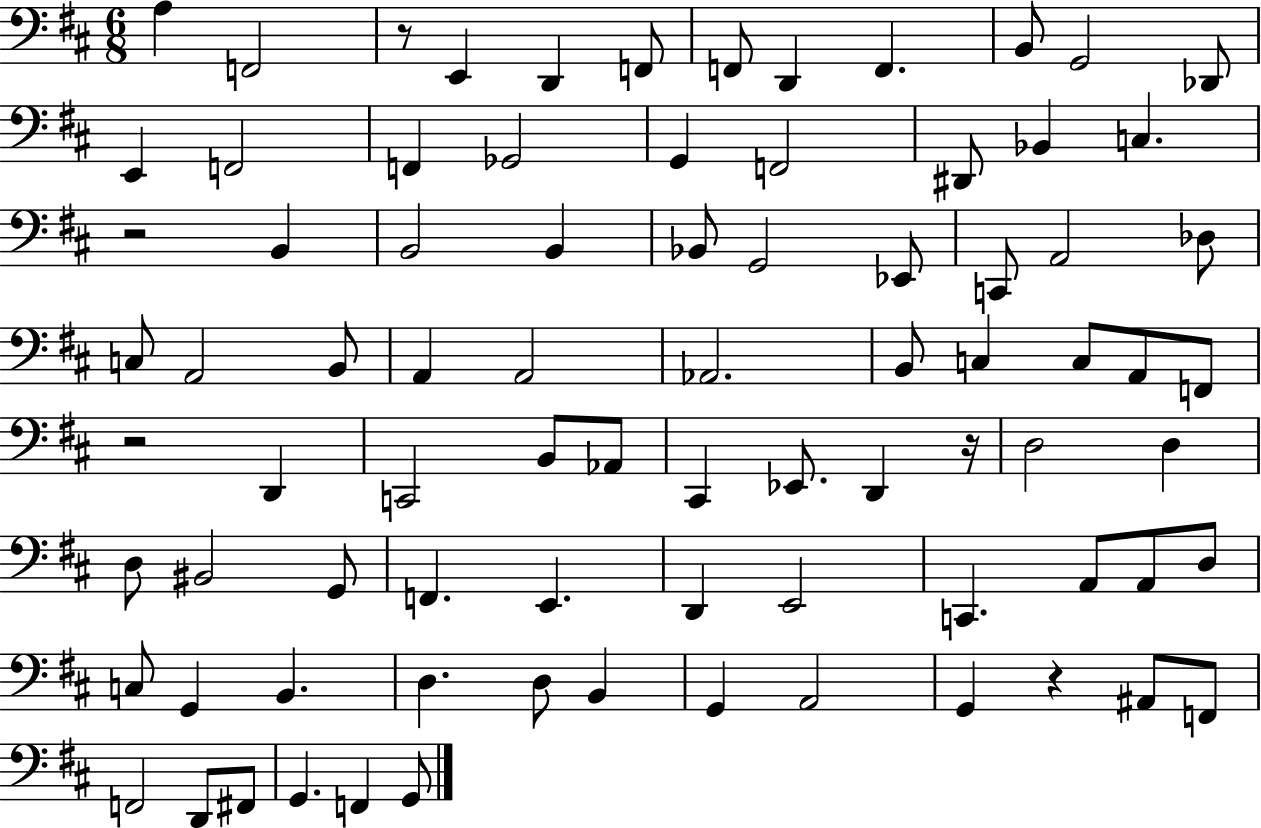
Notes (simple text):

A3/q F2/h R/e E2/q D2/q F2/e F2/e D2/q F2/q. B2/e G2/h Db2/e E2/q F2/h F2/q Gb2/h G2/q F2/h D#2/e Bb2/q C3/q. R/h B2/q B2/h B2/q Bb2/e G2/h Eb2/e C2/e A2/h Db3/e C3/e A2/h B2/e A2/q A2/h Ab2/h. B2/e C3/q C3/e A2/e F2/e R/h D2/q C2/h B2/e Ab2/e C#2/q Eb2/e. D2/q R/s D3/h D3/q D3/e B#2/h G2/e F2/q. E2/q. D2/q E2/h C2/q. A2/e A2/e D3/e C3/e G2/q B2/q. D3/q. D3/e B2/q G2/q A2/h G2/q R/q A#2/e F2/e F2/h D2/e F#2/e G2/q. F2/q G2/e